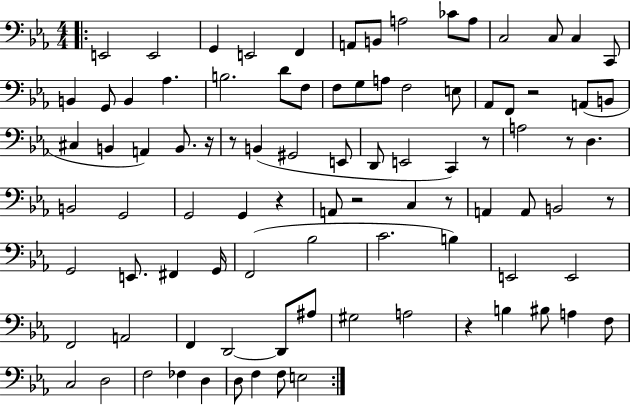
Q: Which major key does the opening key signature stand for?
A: Eb major